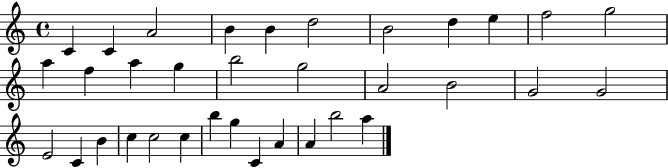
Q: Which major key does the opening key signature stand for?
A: C major